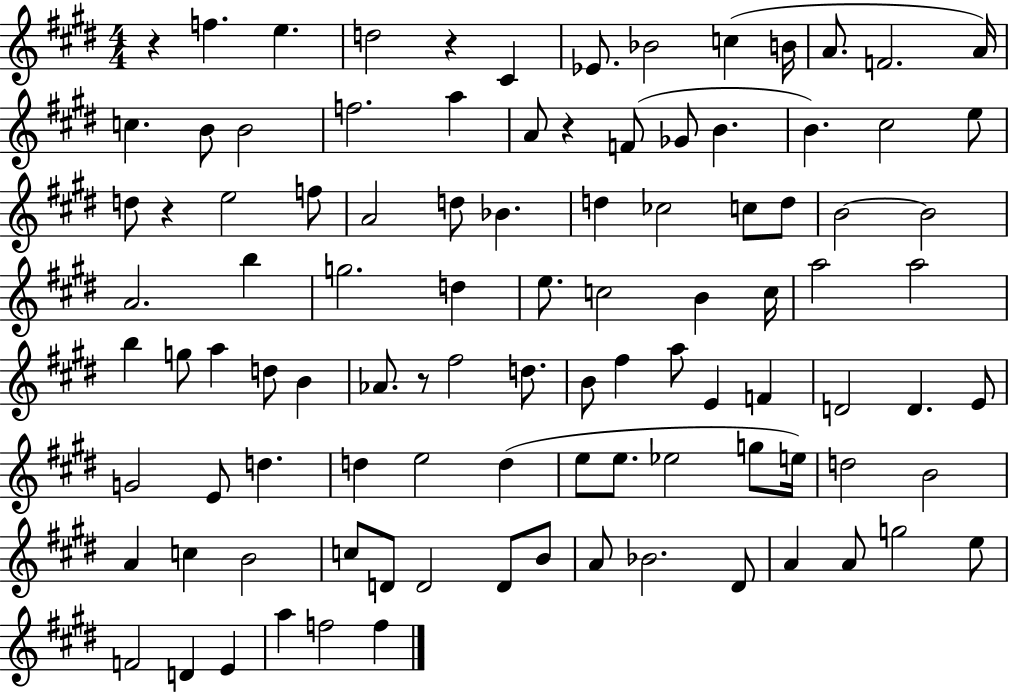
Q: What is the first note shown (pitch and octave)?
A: F5